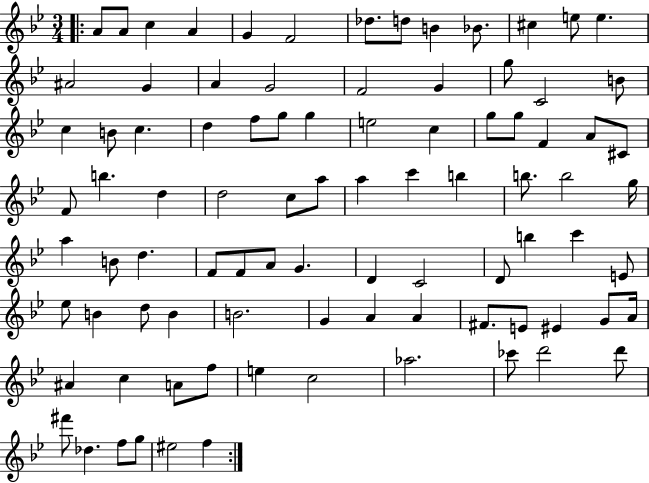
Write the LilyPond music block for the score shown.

{
  \clef treble
  \numericTimeSignature
  \time 3/4
  \key bes \major
  \repeat volta 2 { \bar ".|:" a'8 a'8 c''4 a'4 | g'4 f'2 | des''8. d''8 b'4 bes'8. | cis''4 e''8 e''4. | \break ais'2 g'4 | a'4 g'2 | f'2 g'4 | g''8 c'2 b'8 | \break c''4 b'8 c''4. | d''4 f''8 g''8 g''4 | e''2 c''4 | g''8 g''8 f'4 a'8 cis'8 | \break f'8 b''4. d''4 | d''2 c''8 a''8 | a''4 c'''4 b''4 | b''8. b''2 g''16 | \break a''4 b'8 d''4. | f'8 f'8 a'8 g'4. | d'4 c'2 | d'8 b''4 c'''4 e'8 | \break ees''8 b'4 d''8 b'4 | b'2. | g'4 a'4 a'4 | fis'8. e'8 eis'4 g'8 a'16 | \break ais'4 c''4 a'8 f''8 | e''4 c''2 | aes''2. | ces'''8 d'''2 d'''8 | \break fis'''8 des''4. f''8 g''8 | eis''2 f''4 | }
}